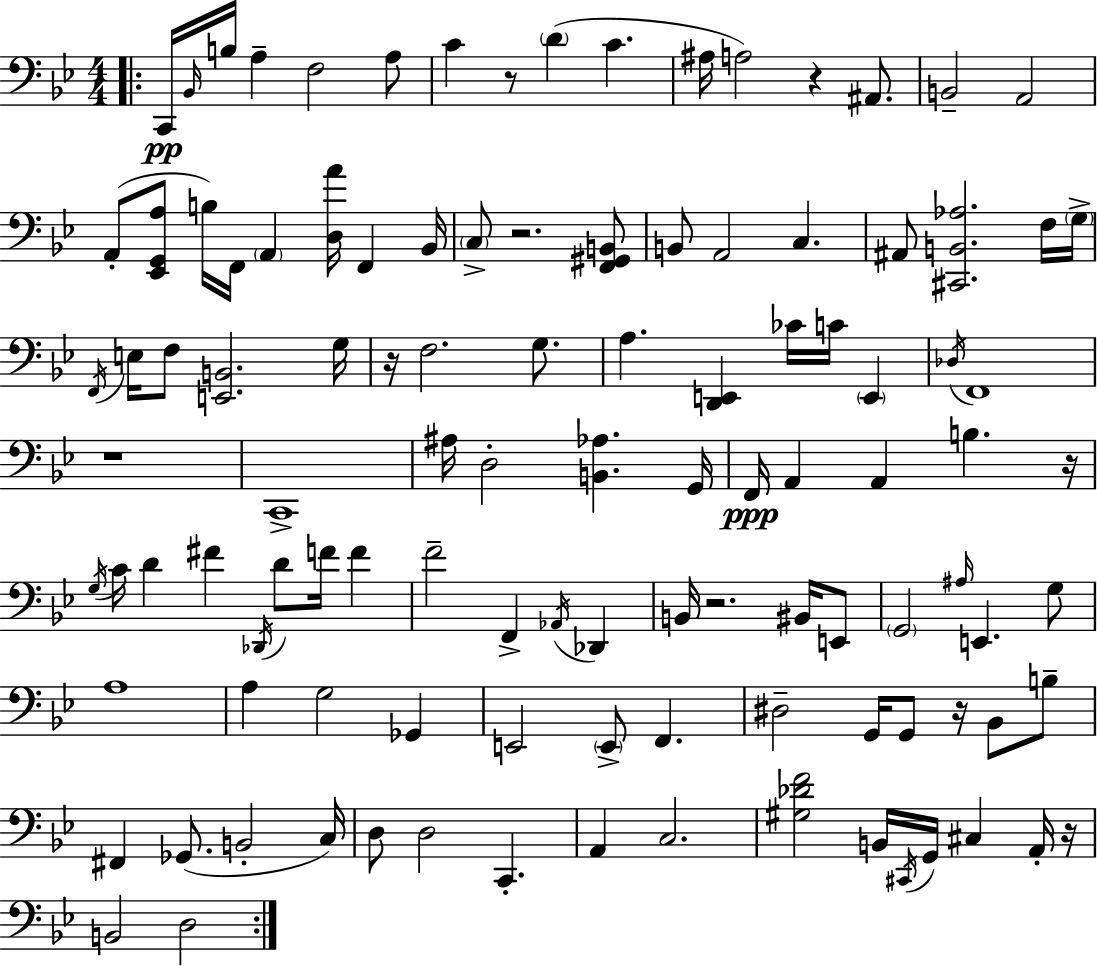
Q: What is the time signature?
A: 4/4